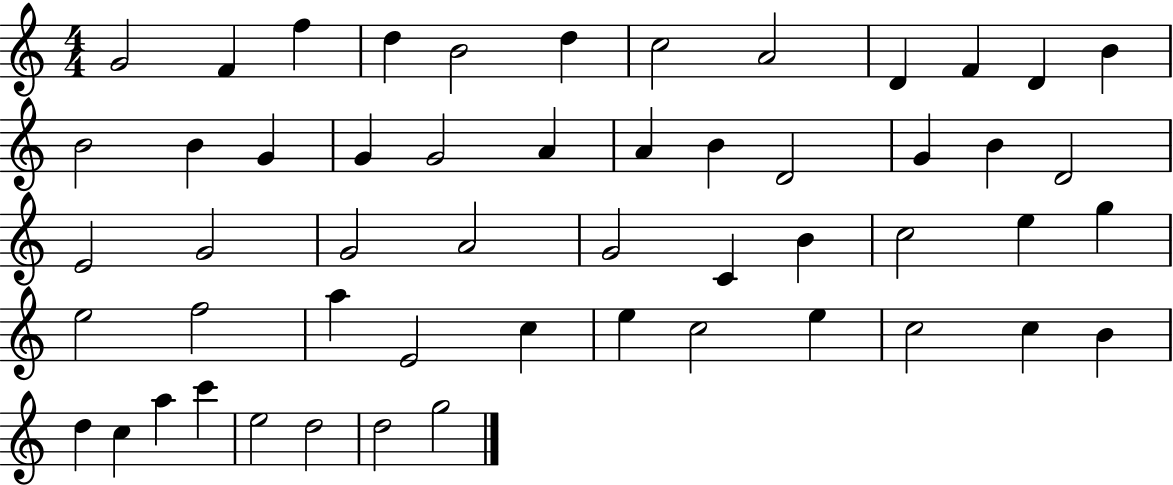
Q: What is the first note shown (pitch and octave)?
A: G4